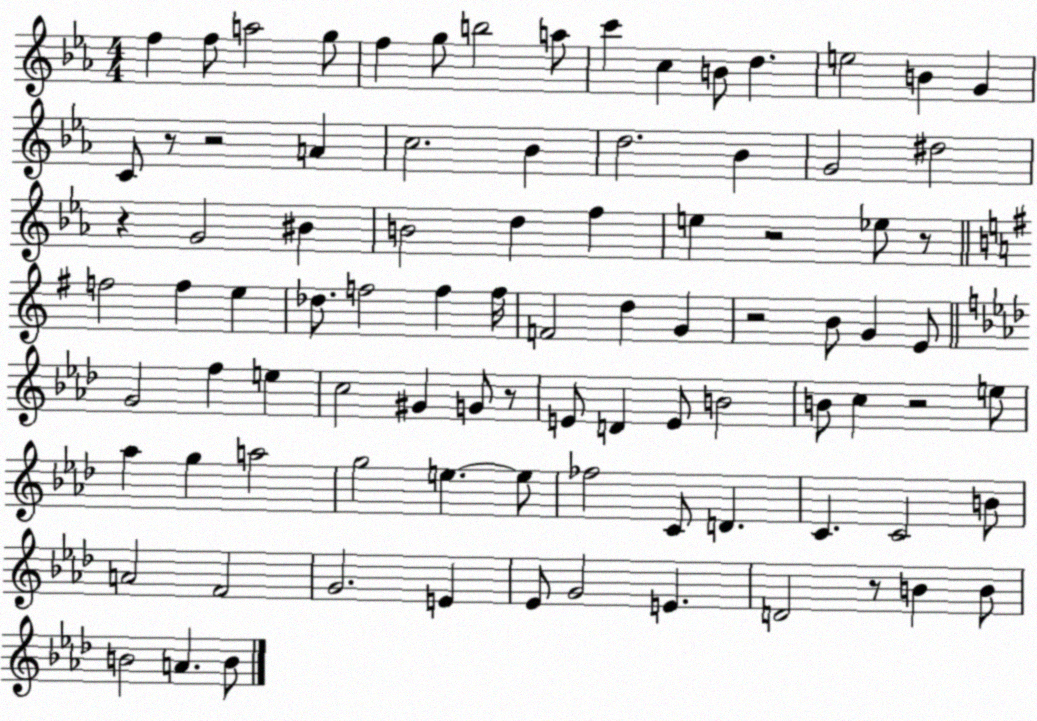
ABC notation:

X:1
T:
M:4/4
L:1/8
K:Eb
f2 f =a4 g | f2 g =b4 =a | c'2 c2 =B d3 | =e4 =B2 G2 |
C z z4 =A2 | c6 B2 | d6 B2 | G4 ^d4 |
z2 G4 ^B2 | =B4 d2 f2 | =e2 z4 _e z ||
K:G
=f4 =f2 e2 | _d3/2 =f4 =f2 =f/2 | =F4 d2 G2 | z4 B G2 E ||
K:Ab
G4 f2 =e2 | c4 ^G2 =G z | =E =D2 =E =B4 | =B c2 z4 =e |
a2 g2 =a4 | g4 =e3- =e | _f4 C =D3 | C3 C4 =B |
=A4 F4 | G6 =E2 | E G4 =E3 | =D4 z =B2 =B |
=B4 =A3 =B |]